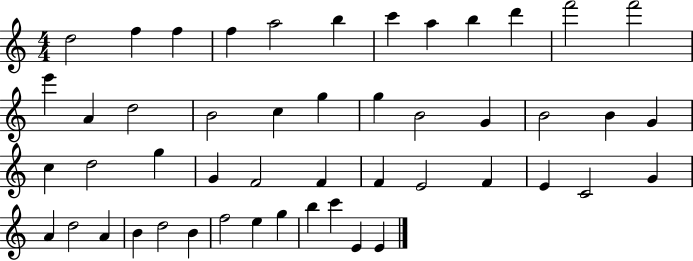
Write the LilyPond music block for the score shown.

{
  \clef treble
  \numericTimeSignature
  \time 4/4
  \key c \major
  d''2 f''4 f''4 | f''4 a''2 b''4 | c'''4 a''4 b''4 d'''4 | f'''2 f'''2 | \break e'''4 a'4 d''2 | b'2 c''4 g''4 | g''4 b'2 g'4 | b'2 b'4 g'4 | \break c''4 d''2 g''4 | g'4 f'2 f'4 | f'4 e'2 f'4 | e'4 c'2 g'4 | \break a'4 d''2 a'4 | b'4 d''2 b'4 | f''2 e''4 g''4 | b''4 c'''4 e'4 e'4 | \break \bar "|."
}